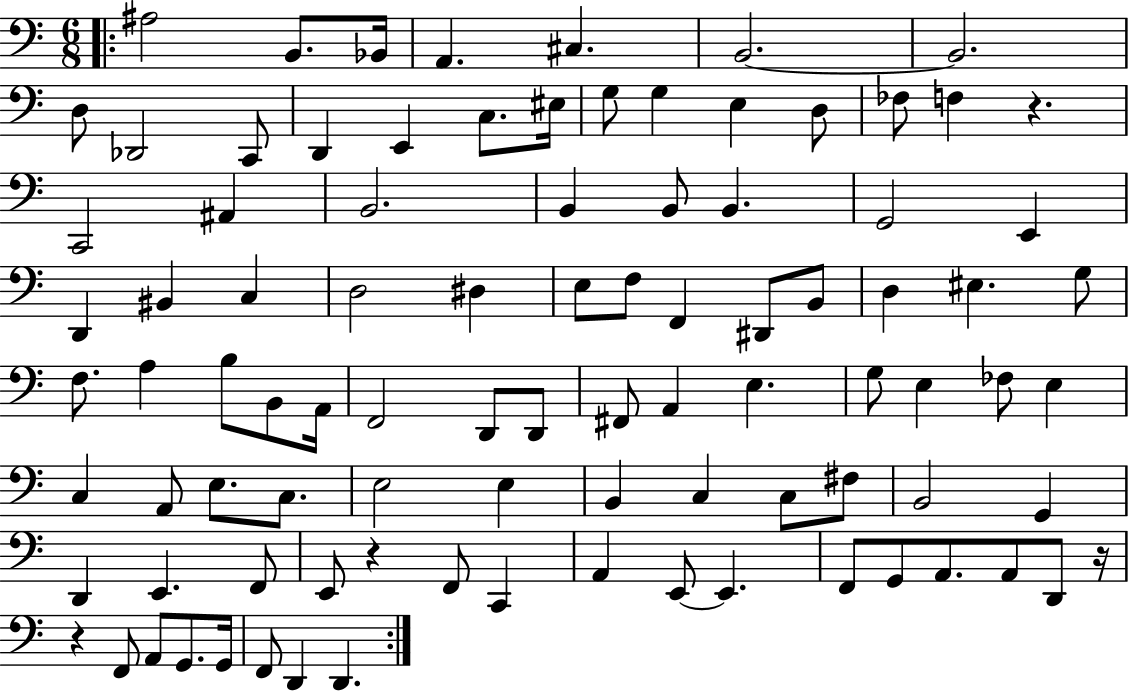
X:1
T:
M:6/8
L:1/8
K:C clef=bass
|: ^A,4 B,,3/2 _B,,/2 | A,,3 ^C,3 | B,,6- | B,,6 |
D, _D,,4 C,, | D,,2 E,,2 C,3/2 ^E,/2 | G, G,2 E,2 D, | _F, =F,2 z3 |
C,,4 ^A,,2 | B,,6 | B,,2 B,, B,,3 | G,,4 E,,2 |
D,,2 ^B,,2 C,2 | D,4 ^D,2 | E, F, F,,2 ^D,, B,, | D,2 ^E,3 G, |
F,3/2 A,2 B, B,, A,,/2 | F,,4 D,, D,, | ^F,, A,,2 E,3 | G, E,2 _F, E,2 |
C,2 A,, E,3/2 C,3/2 | E,4 E,2 | B,,2 C,2 C, ^F, | B,,4 G,,2 |
D,,2 E,,3 F,, | E,, z2 F,, C,,2 | A,,2 E,,- E,,3 | F,, G,, A,,3/2 A,, D,, z/2 |
z2 F,, A,, G,,3/2 G,,/2 | F,, D,,2 D,,3 :|